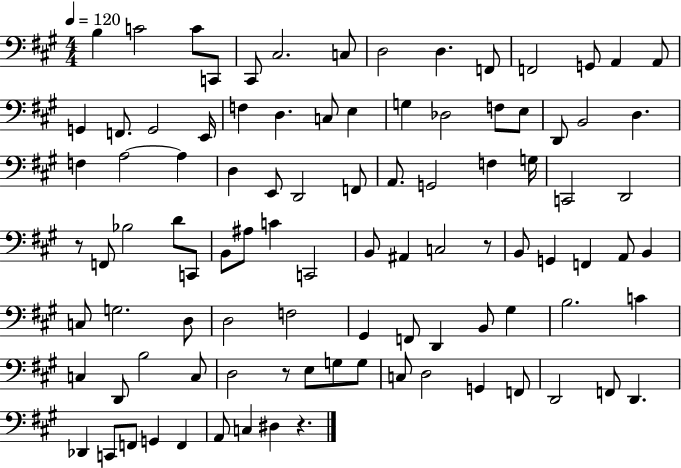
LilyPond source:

{
  \clef bass
  \numericTimeSignature
  \time 4/4
  \key a \major
  \tempo 4 = 120
  b4 c'2 c'8 c,8 | cis,8 cis2. c8 | d2 d4. f,8 | f,2 g,8 a,4 a,8 | \break g,4 f,8. g,2 e,16 | f4 d4. c8 e4 | g4 des2 f8 e8 | d,8 b,2 d4. | \break f4 a2~ a4 | d4 e,8 d,2 f,8 | a,8. g,2 f4 g16 | c,2 d,2 | \break r8 f,8 bes2 d'8 c,8 | b,8 ais8 c'4 c,2 | b,8 ais,4 c2 r8 | b,8 g,4 f,4 a,8 b,4 | \break c8 g2. d8 | d2 f2 | gis,4 f,8 d,4 b,8 gis4 | b2. c'4 | \break c4 d,8 b2 c8 | d2 r8 e8 g8 g8 | c8 d2 g,4 f,8 | d,2 f,8 d,4. | \break des,4 c,8 f,8 g,4 f,4 | a,8 c4 dis4 r4. | \bar "|."
}